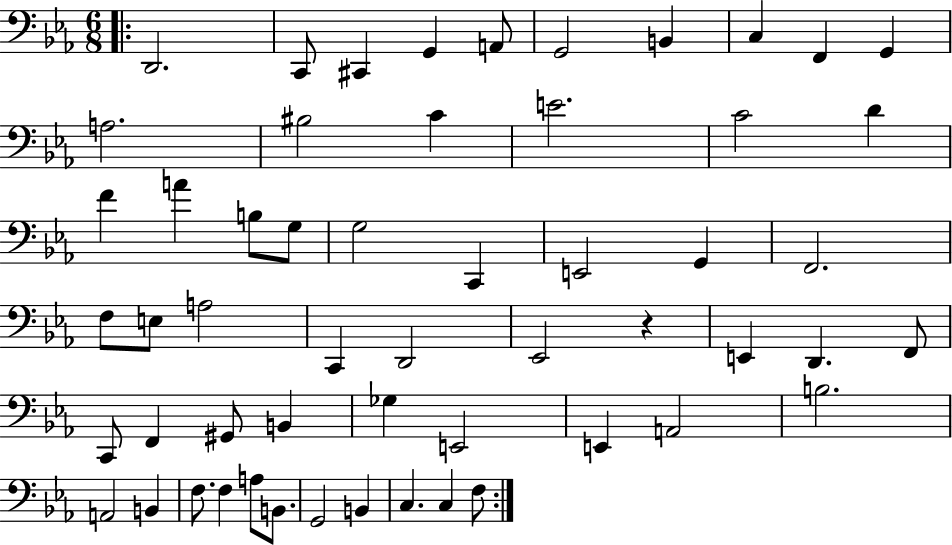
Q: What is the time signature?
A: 6/8